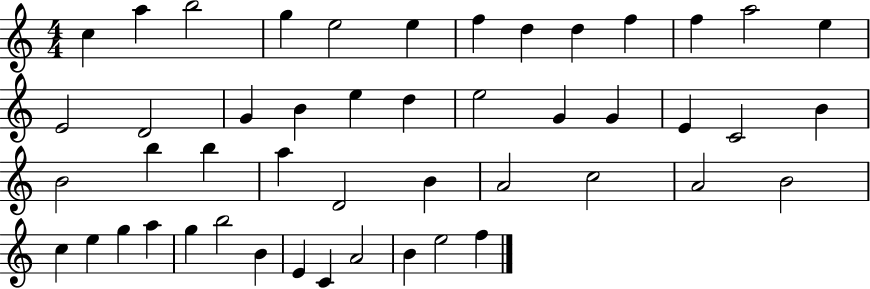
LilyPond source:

{
  \clef treble
  \numericTimeSignature
  \time 4/4
  \key c \major
  c''4 a''4 b''2 | g''4 e''2 e''4 | f''4 d''4 d''4 f''4 | f''4 a''2 e''4 | \break e'2 d'2 | g'4 b'4 e''4 d''4 | e''2 g'4 g'4 | e'4 c'2 b'4 | \break b'2 b''4 b''4 | a''4 d'2 b'4 | a'2 c''2 | a'2 b'2 | \break c''4 e''4 g''4 a''4 | g''4 b''2 b'4 | e'4 c'4 a'2 | b'4 e''2 f''4 | \break \bar "|."
}